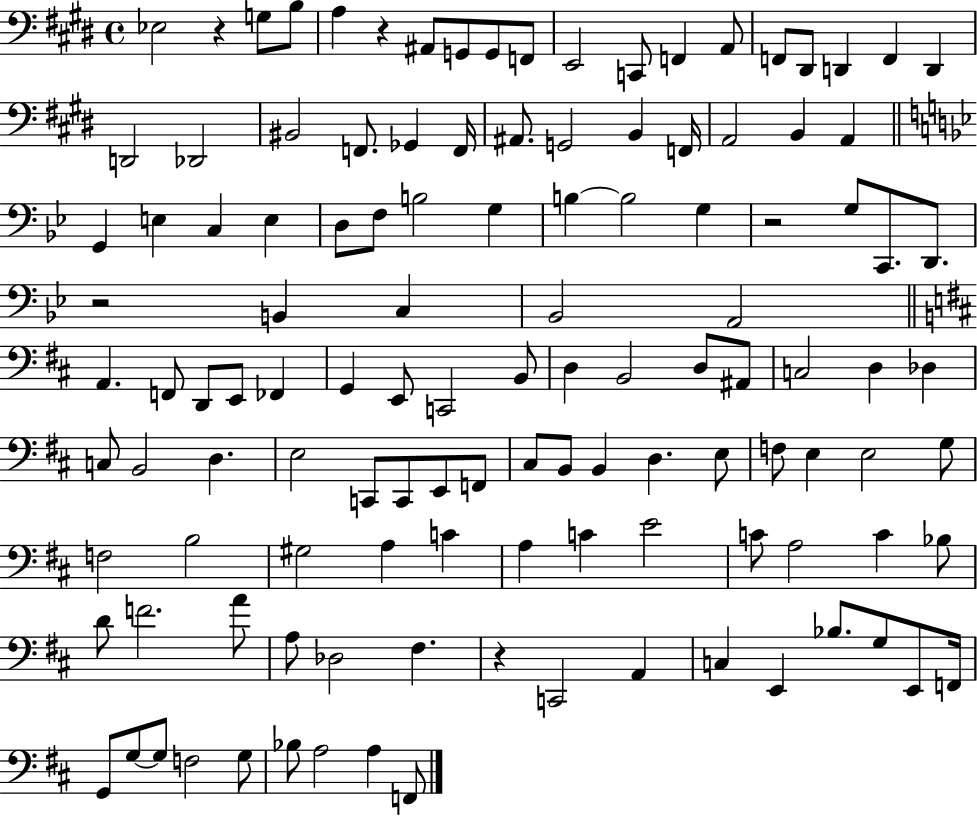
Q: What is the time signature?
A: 4/4